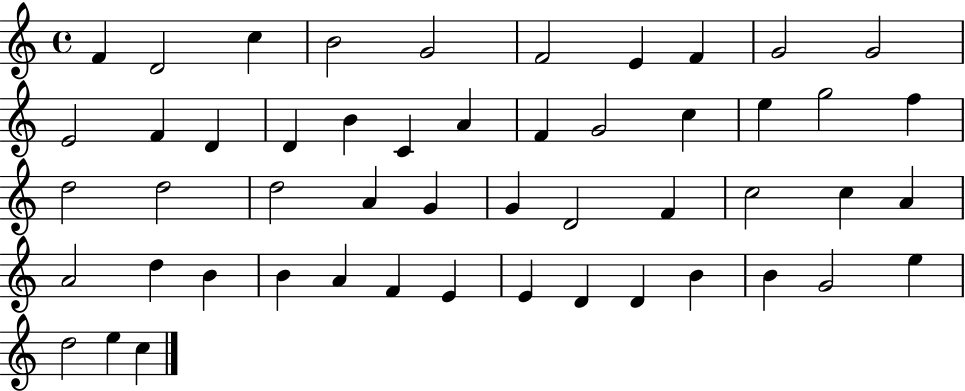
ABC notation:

X:1
T:
M:C
L:1/8
K:C
F2 D4 c2 | B4 G4 | F4 E2 F2 | G4 G4 |
E4 F2 D2 | D2 B2 C2 A2 | F2 G4 c2 | e2 g4 f2 |
d4 d4 | d4 A2 G2 | G2 D4 F2 | c4 c2 A2 |
A4 d2 B2 | B2 A2 F2 E2 | E2 D2 D2 B2 | B2 G4 e2 |
d4 e2 c2 |]